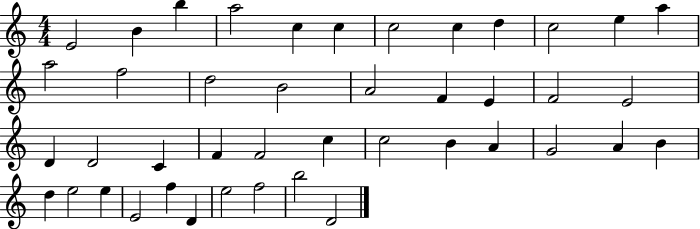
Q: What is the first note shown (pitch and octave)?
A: E4